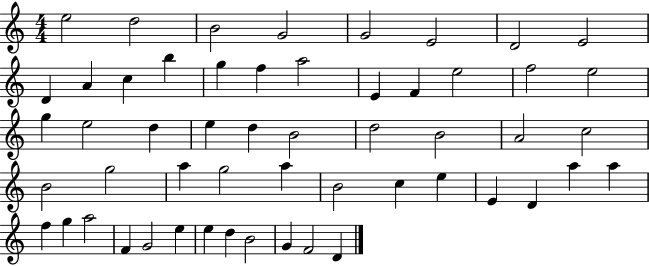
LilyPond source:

{
  \clef treble
  \numericTimeSignature
  \time 4/4
  \key c \major
  e''2 d''2 | b'2 g'2 | g'2 e'2 | d'2 e'2 | \break d'4 a'4 c''4 b''4 | g''4 f''4 a''2 | e'4 f'4 e''2 | f''2 e''2 | \break g''4 e''2 d''4 | e''4 d''4 b'2 | d''2 b'2 | a'2 c''2 | \break b'2 g''2 | a''4 g''2 a''4 | b'2 c''4 e''4 | e'4 d'4 a''4 a''4 | \break f''4 g''4 a''2 | f'4 g'2 e''4 | e''4 d''4 b'2 | g'4 f'2 d'4 | \break \bar "|."
}